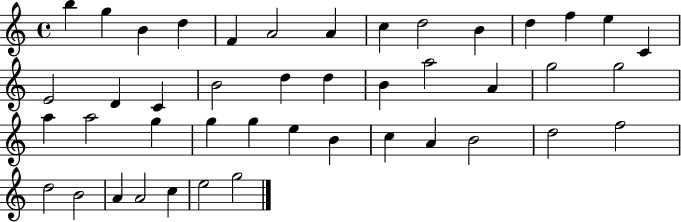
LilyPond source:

{
  \clef treble
  \time 4/4
  \defaultTimeSignature
  \key c \major
  b''4 g''4 b'4 d''4 | f'4 a'2 a'4 | c''4 d''2 b'4 | d''4 f''4 e''4 c'4 | \break e'2 d'4 c'4 | b'2 d''4 d''4 | b'4 a''2 a'4 | g''2 g''2 | \break a''4 a''2 g''4 | g''4 g''4 e''4 b'4 | c''4 a'4 b'2 | d''2 f''2 | \break d''2 b'2 | a'4 a'2 c''4 | e''2 g''2 | \bar "|."
}